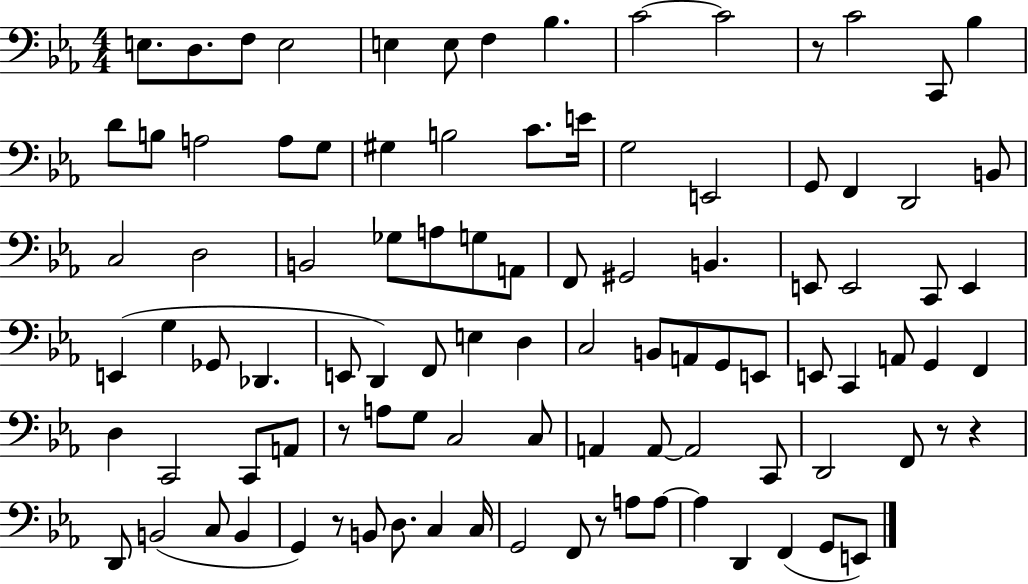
E3/e. D3/e. F3/e E3/h E3/q E3/e F3/q Bb3/q. C4/h C4/h R/e C4/h C2/e Bb3/q D4/e B3/e A3/h A3/e G3/e G#3/q B3/h C4/e. E4/s G3/h E2/h G2/e F2/q D2/h B2/e C3/h D3/h B2/h Gb3/e A3/e G3/e A2/e F2/e G#2/h B2/q. E2/e E2/h C2/e E2/q E2/q G3/q Gb2/e Db2/q. E2/e D2/q F2/e E3/q D3/q C3/h B2/e A2/e G2/e E2/e E2/e C2/q A2/e G2/q F2/q D3/q C2/h C2/e A2/e R/e A3/e G3/e C3/h C3/e A2/q A2/e A2/h C2/e D2/h F2/e R/e R/q D2/e B2/h C3/e B2/q G2/q R/e B2/e D3/e. C3/q C3/s G2/h F2/e R/e A3/e A3/e A3/q D2/q F2/q G2/e E2/e